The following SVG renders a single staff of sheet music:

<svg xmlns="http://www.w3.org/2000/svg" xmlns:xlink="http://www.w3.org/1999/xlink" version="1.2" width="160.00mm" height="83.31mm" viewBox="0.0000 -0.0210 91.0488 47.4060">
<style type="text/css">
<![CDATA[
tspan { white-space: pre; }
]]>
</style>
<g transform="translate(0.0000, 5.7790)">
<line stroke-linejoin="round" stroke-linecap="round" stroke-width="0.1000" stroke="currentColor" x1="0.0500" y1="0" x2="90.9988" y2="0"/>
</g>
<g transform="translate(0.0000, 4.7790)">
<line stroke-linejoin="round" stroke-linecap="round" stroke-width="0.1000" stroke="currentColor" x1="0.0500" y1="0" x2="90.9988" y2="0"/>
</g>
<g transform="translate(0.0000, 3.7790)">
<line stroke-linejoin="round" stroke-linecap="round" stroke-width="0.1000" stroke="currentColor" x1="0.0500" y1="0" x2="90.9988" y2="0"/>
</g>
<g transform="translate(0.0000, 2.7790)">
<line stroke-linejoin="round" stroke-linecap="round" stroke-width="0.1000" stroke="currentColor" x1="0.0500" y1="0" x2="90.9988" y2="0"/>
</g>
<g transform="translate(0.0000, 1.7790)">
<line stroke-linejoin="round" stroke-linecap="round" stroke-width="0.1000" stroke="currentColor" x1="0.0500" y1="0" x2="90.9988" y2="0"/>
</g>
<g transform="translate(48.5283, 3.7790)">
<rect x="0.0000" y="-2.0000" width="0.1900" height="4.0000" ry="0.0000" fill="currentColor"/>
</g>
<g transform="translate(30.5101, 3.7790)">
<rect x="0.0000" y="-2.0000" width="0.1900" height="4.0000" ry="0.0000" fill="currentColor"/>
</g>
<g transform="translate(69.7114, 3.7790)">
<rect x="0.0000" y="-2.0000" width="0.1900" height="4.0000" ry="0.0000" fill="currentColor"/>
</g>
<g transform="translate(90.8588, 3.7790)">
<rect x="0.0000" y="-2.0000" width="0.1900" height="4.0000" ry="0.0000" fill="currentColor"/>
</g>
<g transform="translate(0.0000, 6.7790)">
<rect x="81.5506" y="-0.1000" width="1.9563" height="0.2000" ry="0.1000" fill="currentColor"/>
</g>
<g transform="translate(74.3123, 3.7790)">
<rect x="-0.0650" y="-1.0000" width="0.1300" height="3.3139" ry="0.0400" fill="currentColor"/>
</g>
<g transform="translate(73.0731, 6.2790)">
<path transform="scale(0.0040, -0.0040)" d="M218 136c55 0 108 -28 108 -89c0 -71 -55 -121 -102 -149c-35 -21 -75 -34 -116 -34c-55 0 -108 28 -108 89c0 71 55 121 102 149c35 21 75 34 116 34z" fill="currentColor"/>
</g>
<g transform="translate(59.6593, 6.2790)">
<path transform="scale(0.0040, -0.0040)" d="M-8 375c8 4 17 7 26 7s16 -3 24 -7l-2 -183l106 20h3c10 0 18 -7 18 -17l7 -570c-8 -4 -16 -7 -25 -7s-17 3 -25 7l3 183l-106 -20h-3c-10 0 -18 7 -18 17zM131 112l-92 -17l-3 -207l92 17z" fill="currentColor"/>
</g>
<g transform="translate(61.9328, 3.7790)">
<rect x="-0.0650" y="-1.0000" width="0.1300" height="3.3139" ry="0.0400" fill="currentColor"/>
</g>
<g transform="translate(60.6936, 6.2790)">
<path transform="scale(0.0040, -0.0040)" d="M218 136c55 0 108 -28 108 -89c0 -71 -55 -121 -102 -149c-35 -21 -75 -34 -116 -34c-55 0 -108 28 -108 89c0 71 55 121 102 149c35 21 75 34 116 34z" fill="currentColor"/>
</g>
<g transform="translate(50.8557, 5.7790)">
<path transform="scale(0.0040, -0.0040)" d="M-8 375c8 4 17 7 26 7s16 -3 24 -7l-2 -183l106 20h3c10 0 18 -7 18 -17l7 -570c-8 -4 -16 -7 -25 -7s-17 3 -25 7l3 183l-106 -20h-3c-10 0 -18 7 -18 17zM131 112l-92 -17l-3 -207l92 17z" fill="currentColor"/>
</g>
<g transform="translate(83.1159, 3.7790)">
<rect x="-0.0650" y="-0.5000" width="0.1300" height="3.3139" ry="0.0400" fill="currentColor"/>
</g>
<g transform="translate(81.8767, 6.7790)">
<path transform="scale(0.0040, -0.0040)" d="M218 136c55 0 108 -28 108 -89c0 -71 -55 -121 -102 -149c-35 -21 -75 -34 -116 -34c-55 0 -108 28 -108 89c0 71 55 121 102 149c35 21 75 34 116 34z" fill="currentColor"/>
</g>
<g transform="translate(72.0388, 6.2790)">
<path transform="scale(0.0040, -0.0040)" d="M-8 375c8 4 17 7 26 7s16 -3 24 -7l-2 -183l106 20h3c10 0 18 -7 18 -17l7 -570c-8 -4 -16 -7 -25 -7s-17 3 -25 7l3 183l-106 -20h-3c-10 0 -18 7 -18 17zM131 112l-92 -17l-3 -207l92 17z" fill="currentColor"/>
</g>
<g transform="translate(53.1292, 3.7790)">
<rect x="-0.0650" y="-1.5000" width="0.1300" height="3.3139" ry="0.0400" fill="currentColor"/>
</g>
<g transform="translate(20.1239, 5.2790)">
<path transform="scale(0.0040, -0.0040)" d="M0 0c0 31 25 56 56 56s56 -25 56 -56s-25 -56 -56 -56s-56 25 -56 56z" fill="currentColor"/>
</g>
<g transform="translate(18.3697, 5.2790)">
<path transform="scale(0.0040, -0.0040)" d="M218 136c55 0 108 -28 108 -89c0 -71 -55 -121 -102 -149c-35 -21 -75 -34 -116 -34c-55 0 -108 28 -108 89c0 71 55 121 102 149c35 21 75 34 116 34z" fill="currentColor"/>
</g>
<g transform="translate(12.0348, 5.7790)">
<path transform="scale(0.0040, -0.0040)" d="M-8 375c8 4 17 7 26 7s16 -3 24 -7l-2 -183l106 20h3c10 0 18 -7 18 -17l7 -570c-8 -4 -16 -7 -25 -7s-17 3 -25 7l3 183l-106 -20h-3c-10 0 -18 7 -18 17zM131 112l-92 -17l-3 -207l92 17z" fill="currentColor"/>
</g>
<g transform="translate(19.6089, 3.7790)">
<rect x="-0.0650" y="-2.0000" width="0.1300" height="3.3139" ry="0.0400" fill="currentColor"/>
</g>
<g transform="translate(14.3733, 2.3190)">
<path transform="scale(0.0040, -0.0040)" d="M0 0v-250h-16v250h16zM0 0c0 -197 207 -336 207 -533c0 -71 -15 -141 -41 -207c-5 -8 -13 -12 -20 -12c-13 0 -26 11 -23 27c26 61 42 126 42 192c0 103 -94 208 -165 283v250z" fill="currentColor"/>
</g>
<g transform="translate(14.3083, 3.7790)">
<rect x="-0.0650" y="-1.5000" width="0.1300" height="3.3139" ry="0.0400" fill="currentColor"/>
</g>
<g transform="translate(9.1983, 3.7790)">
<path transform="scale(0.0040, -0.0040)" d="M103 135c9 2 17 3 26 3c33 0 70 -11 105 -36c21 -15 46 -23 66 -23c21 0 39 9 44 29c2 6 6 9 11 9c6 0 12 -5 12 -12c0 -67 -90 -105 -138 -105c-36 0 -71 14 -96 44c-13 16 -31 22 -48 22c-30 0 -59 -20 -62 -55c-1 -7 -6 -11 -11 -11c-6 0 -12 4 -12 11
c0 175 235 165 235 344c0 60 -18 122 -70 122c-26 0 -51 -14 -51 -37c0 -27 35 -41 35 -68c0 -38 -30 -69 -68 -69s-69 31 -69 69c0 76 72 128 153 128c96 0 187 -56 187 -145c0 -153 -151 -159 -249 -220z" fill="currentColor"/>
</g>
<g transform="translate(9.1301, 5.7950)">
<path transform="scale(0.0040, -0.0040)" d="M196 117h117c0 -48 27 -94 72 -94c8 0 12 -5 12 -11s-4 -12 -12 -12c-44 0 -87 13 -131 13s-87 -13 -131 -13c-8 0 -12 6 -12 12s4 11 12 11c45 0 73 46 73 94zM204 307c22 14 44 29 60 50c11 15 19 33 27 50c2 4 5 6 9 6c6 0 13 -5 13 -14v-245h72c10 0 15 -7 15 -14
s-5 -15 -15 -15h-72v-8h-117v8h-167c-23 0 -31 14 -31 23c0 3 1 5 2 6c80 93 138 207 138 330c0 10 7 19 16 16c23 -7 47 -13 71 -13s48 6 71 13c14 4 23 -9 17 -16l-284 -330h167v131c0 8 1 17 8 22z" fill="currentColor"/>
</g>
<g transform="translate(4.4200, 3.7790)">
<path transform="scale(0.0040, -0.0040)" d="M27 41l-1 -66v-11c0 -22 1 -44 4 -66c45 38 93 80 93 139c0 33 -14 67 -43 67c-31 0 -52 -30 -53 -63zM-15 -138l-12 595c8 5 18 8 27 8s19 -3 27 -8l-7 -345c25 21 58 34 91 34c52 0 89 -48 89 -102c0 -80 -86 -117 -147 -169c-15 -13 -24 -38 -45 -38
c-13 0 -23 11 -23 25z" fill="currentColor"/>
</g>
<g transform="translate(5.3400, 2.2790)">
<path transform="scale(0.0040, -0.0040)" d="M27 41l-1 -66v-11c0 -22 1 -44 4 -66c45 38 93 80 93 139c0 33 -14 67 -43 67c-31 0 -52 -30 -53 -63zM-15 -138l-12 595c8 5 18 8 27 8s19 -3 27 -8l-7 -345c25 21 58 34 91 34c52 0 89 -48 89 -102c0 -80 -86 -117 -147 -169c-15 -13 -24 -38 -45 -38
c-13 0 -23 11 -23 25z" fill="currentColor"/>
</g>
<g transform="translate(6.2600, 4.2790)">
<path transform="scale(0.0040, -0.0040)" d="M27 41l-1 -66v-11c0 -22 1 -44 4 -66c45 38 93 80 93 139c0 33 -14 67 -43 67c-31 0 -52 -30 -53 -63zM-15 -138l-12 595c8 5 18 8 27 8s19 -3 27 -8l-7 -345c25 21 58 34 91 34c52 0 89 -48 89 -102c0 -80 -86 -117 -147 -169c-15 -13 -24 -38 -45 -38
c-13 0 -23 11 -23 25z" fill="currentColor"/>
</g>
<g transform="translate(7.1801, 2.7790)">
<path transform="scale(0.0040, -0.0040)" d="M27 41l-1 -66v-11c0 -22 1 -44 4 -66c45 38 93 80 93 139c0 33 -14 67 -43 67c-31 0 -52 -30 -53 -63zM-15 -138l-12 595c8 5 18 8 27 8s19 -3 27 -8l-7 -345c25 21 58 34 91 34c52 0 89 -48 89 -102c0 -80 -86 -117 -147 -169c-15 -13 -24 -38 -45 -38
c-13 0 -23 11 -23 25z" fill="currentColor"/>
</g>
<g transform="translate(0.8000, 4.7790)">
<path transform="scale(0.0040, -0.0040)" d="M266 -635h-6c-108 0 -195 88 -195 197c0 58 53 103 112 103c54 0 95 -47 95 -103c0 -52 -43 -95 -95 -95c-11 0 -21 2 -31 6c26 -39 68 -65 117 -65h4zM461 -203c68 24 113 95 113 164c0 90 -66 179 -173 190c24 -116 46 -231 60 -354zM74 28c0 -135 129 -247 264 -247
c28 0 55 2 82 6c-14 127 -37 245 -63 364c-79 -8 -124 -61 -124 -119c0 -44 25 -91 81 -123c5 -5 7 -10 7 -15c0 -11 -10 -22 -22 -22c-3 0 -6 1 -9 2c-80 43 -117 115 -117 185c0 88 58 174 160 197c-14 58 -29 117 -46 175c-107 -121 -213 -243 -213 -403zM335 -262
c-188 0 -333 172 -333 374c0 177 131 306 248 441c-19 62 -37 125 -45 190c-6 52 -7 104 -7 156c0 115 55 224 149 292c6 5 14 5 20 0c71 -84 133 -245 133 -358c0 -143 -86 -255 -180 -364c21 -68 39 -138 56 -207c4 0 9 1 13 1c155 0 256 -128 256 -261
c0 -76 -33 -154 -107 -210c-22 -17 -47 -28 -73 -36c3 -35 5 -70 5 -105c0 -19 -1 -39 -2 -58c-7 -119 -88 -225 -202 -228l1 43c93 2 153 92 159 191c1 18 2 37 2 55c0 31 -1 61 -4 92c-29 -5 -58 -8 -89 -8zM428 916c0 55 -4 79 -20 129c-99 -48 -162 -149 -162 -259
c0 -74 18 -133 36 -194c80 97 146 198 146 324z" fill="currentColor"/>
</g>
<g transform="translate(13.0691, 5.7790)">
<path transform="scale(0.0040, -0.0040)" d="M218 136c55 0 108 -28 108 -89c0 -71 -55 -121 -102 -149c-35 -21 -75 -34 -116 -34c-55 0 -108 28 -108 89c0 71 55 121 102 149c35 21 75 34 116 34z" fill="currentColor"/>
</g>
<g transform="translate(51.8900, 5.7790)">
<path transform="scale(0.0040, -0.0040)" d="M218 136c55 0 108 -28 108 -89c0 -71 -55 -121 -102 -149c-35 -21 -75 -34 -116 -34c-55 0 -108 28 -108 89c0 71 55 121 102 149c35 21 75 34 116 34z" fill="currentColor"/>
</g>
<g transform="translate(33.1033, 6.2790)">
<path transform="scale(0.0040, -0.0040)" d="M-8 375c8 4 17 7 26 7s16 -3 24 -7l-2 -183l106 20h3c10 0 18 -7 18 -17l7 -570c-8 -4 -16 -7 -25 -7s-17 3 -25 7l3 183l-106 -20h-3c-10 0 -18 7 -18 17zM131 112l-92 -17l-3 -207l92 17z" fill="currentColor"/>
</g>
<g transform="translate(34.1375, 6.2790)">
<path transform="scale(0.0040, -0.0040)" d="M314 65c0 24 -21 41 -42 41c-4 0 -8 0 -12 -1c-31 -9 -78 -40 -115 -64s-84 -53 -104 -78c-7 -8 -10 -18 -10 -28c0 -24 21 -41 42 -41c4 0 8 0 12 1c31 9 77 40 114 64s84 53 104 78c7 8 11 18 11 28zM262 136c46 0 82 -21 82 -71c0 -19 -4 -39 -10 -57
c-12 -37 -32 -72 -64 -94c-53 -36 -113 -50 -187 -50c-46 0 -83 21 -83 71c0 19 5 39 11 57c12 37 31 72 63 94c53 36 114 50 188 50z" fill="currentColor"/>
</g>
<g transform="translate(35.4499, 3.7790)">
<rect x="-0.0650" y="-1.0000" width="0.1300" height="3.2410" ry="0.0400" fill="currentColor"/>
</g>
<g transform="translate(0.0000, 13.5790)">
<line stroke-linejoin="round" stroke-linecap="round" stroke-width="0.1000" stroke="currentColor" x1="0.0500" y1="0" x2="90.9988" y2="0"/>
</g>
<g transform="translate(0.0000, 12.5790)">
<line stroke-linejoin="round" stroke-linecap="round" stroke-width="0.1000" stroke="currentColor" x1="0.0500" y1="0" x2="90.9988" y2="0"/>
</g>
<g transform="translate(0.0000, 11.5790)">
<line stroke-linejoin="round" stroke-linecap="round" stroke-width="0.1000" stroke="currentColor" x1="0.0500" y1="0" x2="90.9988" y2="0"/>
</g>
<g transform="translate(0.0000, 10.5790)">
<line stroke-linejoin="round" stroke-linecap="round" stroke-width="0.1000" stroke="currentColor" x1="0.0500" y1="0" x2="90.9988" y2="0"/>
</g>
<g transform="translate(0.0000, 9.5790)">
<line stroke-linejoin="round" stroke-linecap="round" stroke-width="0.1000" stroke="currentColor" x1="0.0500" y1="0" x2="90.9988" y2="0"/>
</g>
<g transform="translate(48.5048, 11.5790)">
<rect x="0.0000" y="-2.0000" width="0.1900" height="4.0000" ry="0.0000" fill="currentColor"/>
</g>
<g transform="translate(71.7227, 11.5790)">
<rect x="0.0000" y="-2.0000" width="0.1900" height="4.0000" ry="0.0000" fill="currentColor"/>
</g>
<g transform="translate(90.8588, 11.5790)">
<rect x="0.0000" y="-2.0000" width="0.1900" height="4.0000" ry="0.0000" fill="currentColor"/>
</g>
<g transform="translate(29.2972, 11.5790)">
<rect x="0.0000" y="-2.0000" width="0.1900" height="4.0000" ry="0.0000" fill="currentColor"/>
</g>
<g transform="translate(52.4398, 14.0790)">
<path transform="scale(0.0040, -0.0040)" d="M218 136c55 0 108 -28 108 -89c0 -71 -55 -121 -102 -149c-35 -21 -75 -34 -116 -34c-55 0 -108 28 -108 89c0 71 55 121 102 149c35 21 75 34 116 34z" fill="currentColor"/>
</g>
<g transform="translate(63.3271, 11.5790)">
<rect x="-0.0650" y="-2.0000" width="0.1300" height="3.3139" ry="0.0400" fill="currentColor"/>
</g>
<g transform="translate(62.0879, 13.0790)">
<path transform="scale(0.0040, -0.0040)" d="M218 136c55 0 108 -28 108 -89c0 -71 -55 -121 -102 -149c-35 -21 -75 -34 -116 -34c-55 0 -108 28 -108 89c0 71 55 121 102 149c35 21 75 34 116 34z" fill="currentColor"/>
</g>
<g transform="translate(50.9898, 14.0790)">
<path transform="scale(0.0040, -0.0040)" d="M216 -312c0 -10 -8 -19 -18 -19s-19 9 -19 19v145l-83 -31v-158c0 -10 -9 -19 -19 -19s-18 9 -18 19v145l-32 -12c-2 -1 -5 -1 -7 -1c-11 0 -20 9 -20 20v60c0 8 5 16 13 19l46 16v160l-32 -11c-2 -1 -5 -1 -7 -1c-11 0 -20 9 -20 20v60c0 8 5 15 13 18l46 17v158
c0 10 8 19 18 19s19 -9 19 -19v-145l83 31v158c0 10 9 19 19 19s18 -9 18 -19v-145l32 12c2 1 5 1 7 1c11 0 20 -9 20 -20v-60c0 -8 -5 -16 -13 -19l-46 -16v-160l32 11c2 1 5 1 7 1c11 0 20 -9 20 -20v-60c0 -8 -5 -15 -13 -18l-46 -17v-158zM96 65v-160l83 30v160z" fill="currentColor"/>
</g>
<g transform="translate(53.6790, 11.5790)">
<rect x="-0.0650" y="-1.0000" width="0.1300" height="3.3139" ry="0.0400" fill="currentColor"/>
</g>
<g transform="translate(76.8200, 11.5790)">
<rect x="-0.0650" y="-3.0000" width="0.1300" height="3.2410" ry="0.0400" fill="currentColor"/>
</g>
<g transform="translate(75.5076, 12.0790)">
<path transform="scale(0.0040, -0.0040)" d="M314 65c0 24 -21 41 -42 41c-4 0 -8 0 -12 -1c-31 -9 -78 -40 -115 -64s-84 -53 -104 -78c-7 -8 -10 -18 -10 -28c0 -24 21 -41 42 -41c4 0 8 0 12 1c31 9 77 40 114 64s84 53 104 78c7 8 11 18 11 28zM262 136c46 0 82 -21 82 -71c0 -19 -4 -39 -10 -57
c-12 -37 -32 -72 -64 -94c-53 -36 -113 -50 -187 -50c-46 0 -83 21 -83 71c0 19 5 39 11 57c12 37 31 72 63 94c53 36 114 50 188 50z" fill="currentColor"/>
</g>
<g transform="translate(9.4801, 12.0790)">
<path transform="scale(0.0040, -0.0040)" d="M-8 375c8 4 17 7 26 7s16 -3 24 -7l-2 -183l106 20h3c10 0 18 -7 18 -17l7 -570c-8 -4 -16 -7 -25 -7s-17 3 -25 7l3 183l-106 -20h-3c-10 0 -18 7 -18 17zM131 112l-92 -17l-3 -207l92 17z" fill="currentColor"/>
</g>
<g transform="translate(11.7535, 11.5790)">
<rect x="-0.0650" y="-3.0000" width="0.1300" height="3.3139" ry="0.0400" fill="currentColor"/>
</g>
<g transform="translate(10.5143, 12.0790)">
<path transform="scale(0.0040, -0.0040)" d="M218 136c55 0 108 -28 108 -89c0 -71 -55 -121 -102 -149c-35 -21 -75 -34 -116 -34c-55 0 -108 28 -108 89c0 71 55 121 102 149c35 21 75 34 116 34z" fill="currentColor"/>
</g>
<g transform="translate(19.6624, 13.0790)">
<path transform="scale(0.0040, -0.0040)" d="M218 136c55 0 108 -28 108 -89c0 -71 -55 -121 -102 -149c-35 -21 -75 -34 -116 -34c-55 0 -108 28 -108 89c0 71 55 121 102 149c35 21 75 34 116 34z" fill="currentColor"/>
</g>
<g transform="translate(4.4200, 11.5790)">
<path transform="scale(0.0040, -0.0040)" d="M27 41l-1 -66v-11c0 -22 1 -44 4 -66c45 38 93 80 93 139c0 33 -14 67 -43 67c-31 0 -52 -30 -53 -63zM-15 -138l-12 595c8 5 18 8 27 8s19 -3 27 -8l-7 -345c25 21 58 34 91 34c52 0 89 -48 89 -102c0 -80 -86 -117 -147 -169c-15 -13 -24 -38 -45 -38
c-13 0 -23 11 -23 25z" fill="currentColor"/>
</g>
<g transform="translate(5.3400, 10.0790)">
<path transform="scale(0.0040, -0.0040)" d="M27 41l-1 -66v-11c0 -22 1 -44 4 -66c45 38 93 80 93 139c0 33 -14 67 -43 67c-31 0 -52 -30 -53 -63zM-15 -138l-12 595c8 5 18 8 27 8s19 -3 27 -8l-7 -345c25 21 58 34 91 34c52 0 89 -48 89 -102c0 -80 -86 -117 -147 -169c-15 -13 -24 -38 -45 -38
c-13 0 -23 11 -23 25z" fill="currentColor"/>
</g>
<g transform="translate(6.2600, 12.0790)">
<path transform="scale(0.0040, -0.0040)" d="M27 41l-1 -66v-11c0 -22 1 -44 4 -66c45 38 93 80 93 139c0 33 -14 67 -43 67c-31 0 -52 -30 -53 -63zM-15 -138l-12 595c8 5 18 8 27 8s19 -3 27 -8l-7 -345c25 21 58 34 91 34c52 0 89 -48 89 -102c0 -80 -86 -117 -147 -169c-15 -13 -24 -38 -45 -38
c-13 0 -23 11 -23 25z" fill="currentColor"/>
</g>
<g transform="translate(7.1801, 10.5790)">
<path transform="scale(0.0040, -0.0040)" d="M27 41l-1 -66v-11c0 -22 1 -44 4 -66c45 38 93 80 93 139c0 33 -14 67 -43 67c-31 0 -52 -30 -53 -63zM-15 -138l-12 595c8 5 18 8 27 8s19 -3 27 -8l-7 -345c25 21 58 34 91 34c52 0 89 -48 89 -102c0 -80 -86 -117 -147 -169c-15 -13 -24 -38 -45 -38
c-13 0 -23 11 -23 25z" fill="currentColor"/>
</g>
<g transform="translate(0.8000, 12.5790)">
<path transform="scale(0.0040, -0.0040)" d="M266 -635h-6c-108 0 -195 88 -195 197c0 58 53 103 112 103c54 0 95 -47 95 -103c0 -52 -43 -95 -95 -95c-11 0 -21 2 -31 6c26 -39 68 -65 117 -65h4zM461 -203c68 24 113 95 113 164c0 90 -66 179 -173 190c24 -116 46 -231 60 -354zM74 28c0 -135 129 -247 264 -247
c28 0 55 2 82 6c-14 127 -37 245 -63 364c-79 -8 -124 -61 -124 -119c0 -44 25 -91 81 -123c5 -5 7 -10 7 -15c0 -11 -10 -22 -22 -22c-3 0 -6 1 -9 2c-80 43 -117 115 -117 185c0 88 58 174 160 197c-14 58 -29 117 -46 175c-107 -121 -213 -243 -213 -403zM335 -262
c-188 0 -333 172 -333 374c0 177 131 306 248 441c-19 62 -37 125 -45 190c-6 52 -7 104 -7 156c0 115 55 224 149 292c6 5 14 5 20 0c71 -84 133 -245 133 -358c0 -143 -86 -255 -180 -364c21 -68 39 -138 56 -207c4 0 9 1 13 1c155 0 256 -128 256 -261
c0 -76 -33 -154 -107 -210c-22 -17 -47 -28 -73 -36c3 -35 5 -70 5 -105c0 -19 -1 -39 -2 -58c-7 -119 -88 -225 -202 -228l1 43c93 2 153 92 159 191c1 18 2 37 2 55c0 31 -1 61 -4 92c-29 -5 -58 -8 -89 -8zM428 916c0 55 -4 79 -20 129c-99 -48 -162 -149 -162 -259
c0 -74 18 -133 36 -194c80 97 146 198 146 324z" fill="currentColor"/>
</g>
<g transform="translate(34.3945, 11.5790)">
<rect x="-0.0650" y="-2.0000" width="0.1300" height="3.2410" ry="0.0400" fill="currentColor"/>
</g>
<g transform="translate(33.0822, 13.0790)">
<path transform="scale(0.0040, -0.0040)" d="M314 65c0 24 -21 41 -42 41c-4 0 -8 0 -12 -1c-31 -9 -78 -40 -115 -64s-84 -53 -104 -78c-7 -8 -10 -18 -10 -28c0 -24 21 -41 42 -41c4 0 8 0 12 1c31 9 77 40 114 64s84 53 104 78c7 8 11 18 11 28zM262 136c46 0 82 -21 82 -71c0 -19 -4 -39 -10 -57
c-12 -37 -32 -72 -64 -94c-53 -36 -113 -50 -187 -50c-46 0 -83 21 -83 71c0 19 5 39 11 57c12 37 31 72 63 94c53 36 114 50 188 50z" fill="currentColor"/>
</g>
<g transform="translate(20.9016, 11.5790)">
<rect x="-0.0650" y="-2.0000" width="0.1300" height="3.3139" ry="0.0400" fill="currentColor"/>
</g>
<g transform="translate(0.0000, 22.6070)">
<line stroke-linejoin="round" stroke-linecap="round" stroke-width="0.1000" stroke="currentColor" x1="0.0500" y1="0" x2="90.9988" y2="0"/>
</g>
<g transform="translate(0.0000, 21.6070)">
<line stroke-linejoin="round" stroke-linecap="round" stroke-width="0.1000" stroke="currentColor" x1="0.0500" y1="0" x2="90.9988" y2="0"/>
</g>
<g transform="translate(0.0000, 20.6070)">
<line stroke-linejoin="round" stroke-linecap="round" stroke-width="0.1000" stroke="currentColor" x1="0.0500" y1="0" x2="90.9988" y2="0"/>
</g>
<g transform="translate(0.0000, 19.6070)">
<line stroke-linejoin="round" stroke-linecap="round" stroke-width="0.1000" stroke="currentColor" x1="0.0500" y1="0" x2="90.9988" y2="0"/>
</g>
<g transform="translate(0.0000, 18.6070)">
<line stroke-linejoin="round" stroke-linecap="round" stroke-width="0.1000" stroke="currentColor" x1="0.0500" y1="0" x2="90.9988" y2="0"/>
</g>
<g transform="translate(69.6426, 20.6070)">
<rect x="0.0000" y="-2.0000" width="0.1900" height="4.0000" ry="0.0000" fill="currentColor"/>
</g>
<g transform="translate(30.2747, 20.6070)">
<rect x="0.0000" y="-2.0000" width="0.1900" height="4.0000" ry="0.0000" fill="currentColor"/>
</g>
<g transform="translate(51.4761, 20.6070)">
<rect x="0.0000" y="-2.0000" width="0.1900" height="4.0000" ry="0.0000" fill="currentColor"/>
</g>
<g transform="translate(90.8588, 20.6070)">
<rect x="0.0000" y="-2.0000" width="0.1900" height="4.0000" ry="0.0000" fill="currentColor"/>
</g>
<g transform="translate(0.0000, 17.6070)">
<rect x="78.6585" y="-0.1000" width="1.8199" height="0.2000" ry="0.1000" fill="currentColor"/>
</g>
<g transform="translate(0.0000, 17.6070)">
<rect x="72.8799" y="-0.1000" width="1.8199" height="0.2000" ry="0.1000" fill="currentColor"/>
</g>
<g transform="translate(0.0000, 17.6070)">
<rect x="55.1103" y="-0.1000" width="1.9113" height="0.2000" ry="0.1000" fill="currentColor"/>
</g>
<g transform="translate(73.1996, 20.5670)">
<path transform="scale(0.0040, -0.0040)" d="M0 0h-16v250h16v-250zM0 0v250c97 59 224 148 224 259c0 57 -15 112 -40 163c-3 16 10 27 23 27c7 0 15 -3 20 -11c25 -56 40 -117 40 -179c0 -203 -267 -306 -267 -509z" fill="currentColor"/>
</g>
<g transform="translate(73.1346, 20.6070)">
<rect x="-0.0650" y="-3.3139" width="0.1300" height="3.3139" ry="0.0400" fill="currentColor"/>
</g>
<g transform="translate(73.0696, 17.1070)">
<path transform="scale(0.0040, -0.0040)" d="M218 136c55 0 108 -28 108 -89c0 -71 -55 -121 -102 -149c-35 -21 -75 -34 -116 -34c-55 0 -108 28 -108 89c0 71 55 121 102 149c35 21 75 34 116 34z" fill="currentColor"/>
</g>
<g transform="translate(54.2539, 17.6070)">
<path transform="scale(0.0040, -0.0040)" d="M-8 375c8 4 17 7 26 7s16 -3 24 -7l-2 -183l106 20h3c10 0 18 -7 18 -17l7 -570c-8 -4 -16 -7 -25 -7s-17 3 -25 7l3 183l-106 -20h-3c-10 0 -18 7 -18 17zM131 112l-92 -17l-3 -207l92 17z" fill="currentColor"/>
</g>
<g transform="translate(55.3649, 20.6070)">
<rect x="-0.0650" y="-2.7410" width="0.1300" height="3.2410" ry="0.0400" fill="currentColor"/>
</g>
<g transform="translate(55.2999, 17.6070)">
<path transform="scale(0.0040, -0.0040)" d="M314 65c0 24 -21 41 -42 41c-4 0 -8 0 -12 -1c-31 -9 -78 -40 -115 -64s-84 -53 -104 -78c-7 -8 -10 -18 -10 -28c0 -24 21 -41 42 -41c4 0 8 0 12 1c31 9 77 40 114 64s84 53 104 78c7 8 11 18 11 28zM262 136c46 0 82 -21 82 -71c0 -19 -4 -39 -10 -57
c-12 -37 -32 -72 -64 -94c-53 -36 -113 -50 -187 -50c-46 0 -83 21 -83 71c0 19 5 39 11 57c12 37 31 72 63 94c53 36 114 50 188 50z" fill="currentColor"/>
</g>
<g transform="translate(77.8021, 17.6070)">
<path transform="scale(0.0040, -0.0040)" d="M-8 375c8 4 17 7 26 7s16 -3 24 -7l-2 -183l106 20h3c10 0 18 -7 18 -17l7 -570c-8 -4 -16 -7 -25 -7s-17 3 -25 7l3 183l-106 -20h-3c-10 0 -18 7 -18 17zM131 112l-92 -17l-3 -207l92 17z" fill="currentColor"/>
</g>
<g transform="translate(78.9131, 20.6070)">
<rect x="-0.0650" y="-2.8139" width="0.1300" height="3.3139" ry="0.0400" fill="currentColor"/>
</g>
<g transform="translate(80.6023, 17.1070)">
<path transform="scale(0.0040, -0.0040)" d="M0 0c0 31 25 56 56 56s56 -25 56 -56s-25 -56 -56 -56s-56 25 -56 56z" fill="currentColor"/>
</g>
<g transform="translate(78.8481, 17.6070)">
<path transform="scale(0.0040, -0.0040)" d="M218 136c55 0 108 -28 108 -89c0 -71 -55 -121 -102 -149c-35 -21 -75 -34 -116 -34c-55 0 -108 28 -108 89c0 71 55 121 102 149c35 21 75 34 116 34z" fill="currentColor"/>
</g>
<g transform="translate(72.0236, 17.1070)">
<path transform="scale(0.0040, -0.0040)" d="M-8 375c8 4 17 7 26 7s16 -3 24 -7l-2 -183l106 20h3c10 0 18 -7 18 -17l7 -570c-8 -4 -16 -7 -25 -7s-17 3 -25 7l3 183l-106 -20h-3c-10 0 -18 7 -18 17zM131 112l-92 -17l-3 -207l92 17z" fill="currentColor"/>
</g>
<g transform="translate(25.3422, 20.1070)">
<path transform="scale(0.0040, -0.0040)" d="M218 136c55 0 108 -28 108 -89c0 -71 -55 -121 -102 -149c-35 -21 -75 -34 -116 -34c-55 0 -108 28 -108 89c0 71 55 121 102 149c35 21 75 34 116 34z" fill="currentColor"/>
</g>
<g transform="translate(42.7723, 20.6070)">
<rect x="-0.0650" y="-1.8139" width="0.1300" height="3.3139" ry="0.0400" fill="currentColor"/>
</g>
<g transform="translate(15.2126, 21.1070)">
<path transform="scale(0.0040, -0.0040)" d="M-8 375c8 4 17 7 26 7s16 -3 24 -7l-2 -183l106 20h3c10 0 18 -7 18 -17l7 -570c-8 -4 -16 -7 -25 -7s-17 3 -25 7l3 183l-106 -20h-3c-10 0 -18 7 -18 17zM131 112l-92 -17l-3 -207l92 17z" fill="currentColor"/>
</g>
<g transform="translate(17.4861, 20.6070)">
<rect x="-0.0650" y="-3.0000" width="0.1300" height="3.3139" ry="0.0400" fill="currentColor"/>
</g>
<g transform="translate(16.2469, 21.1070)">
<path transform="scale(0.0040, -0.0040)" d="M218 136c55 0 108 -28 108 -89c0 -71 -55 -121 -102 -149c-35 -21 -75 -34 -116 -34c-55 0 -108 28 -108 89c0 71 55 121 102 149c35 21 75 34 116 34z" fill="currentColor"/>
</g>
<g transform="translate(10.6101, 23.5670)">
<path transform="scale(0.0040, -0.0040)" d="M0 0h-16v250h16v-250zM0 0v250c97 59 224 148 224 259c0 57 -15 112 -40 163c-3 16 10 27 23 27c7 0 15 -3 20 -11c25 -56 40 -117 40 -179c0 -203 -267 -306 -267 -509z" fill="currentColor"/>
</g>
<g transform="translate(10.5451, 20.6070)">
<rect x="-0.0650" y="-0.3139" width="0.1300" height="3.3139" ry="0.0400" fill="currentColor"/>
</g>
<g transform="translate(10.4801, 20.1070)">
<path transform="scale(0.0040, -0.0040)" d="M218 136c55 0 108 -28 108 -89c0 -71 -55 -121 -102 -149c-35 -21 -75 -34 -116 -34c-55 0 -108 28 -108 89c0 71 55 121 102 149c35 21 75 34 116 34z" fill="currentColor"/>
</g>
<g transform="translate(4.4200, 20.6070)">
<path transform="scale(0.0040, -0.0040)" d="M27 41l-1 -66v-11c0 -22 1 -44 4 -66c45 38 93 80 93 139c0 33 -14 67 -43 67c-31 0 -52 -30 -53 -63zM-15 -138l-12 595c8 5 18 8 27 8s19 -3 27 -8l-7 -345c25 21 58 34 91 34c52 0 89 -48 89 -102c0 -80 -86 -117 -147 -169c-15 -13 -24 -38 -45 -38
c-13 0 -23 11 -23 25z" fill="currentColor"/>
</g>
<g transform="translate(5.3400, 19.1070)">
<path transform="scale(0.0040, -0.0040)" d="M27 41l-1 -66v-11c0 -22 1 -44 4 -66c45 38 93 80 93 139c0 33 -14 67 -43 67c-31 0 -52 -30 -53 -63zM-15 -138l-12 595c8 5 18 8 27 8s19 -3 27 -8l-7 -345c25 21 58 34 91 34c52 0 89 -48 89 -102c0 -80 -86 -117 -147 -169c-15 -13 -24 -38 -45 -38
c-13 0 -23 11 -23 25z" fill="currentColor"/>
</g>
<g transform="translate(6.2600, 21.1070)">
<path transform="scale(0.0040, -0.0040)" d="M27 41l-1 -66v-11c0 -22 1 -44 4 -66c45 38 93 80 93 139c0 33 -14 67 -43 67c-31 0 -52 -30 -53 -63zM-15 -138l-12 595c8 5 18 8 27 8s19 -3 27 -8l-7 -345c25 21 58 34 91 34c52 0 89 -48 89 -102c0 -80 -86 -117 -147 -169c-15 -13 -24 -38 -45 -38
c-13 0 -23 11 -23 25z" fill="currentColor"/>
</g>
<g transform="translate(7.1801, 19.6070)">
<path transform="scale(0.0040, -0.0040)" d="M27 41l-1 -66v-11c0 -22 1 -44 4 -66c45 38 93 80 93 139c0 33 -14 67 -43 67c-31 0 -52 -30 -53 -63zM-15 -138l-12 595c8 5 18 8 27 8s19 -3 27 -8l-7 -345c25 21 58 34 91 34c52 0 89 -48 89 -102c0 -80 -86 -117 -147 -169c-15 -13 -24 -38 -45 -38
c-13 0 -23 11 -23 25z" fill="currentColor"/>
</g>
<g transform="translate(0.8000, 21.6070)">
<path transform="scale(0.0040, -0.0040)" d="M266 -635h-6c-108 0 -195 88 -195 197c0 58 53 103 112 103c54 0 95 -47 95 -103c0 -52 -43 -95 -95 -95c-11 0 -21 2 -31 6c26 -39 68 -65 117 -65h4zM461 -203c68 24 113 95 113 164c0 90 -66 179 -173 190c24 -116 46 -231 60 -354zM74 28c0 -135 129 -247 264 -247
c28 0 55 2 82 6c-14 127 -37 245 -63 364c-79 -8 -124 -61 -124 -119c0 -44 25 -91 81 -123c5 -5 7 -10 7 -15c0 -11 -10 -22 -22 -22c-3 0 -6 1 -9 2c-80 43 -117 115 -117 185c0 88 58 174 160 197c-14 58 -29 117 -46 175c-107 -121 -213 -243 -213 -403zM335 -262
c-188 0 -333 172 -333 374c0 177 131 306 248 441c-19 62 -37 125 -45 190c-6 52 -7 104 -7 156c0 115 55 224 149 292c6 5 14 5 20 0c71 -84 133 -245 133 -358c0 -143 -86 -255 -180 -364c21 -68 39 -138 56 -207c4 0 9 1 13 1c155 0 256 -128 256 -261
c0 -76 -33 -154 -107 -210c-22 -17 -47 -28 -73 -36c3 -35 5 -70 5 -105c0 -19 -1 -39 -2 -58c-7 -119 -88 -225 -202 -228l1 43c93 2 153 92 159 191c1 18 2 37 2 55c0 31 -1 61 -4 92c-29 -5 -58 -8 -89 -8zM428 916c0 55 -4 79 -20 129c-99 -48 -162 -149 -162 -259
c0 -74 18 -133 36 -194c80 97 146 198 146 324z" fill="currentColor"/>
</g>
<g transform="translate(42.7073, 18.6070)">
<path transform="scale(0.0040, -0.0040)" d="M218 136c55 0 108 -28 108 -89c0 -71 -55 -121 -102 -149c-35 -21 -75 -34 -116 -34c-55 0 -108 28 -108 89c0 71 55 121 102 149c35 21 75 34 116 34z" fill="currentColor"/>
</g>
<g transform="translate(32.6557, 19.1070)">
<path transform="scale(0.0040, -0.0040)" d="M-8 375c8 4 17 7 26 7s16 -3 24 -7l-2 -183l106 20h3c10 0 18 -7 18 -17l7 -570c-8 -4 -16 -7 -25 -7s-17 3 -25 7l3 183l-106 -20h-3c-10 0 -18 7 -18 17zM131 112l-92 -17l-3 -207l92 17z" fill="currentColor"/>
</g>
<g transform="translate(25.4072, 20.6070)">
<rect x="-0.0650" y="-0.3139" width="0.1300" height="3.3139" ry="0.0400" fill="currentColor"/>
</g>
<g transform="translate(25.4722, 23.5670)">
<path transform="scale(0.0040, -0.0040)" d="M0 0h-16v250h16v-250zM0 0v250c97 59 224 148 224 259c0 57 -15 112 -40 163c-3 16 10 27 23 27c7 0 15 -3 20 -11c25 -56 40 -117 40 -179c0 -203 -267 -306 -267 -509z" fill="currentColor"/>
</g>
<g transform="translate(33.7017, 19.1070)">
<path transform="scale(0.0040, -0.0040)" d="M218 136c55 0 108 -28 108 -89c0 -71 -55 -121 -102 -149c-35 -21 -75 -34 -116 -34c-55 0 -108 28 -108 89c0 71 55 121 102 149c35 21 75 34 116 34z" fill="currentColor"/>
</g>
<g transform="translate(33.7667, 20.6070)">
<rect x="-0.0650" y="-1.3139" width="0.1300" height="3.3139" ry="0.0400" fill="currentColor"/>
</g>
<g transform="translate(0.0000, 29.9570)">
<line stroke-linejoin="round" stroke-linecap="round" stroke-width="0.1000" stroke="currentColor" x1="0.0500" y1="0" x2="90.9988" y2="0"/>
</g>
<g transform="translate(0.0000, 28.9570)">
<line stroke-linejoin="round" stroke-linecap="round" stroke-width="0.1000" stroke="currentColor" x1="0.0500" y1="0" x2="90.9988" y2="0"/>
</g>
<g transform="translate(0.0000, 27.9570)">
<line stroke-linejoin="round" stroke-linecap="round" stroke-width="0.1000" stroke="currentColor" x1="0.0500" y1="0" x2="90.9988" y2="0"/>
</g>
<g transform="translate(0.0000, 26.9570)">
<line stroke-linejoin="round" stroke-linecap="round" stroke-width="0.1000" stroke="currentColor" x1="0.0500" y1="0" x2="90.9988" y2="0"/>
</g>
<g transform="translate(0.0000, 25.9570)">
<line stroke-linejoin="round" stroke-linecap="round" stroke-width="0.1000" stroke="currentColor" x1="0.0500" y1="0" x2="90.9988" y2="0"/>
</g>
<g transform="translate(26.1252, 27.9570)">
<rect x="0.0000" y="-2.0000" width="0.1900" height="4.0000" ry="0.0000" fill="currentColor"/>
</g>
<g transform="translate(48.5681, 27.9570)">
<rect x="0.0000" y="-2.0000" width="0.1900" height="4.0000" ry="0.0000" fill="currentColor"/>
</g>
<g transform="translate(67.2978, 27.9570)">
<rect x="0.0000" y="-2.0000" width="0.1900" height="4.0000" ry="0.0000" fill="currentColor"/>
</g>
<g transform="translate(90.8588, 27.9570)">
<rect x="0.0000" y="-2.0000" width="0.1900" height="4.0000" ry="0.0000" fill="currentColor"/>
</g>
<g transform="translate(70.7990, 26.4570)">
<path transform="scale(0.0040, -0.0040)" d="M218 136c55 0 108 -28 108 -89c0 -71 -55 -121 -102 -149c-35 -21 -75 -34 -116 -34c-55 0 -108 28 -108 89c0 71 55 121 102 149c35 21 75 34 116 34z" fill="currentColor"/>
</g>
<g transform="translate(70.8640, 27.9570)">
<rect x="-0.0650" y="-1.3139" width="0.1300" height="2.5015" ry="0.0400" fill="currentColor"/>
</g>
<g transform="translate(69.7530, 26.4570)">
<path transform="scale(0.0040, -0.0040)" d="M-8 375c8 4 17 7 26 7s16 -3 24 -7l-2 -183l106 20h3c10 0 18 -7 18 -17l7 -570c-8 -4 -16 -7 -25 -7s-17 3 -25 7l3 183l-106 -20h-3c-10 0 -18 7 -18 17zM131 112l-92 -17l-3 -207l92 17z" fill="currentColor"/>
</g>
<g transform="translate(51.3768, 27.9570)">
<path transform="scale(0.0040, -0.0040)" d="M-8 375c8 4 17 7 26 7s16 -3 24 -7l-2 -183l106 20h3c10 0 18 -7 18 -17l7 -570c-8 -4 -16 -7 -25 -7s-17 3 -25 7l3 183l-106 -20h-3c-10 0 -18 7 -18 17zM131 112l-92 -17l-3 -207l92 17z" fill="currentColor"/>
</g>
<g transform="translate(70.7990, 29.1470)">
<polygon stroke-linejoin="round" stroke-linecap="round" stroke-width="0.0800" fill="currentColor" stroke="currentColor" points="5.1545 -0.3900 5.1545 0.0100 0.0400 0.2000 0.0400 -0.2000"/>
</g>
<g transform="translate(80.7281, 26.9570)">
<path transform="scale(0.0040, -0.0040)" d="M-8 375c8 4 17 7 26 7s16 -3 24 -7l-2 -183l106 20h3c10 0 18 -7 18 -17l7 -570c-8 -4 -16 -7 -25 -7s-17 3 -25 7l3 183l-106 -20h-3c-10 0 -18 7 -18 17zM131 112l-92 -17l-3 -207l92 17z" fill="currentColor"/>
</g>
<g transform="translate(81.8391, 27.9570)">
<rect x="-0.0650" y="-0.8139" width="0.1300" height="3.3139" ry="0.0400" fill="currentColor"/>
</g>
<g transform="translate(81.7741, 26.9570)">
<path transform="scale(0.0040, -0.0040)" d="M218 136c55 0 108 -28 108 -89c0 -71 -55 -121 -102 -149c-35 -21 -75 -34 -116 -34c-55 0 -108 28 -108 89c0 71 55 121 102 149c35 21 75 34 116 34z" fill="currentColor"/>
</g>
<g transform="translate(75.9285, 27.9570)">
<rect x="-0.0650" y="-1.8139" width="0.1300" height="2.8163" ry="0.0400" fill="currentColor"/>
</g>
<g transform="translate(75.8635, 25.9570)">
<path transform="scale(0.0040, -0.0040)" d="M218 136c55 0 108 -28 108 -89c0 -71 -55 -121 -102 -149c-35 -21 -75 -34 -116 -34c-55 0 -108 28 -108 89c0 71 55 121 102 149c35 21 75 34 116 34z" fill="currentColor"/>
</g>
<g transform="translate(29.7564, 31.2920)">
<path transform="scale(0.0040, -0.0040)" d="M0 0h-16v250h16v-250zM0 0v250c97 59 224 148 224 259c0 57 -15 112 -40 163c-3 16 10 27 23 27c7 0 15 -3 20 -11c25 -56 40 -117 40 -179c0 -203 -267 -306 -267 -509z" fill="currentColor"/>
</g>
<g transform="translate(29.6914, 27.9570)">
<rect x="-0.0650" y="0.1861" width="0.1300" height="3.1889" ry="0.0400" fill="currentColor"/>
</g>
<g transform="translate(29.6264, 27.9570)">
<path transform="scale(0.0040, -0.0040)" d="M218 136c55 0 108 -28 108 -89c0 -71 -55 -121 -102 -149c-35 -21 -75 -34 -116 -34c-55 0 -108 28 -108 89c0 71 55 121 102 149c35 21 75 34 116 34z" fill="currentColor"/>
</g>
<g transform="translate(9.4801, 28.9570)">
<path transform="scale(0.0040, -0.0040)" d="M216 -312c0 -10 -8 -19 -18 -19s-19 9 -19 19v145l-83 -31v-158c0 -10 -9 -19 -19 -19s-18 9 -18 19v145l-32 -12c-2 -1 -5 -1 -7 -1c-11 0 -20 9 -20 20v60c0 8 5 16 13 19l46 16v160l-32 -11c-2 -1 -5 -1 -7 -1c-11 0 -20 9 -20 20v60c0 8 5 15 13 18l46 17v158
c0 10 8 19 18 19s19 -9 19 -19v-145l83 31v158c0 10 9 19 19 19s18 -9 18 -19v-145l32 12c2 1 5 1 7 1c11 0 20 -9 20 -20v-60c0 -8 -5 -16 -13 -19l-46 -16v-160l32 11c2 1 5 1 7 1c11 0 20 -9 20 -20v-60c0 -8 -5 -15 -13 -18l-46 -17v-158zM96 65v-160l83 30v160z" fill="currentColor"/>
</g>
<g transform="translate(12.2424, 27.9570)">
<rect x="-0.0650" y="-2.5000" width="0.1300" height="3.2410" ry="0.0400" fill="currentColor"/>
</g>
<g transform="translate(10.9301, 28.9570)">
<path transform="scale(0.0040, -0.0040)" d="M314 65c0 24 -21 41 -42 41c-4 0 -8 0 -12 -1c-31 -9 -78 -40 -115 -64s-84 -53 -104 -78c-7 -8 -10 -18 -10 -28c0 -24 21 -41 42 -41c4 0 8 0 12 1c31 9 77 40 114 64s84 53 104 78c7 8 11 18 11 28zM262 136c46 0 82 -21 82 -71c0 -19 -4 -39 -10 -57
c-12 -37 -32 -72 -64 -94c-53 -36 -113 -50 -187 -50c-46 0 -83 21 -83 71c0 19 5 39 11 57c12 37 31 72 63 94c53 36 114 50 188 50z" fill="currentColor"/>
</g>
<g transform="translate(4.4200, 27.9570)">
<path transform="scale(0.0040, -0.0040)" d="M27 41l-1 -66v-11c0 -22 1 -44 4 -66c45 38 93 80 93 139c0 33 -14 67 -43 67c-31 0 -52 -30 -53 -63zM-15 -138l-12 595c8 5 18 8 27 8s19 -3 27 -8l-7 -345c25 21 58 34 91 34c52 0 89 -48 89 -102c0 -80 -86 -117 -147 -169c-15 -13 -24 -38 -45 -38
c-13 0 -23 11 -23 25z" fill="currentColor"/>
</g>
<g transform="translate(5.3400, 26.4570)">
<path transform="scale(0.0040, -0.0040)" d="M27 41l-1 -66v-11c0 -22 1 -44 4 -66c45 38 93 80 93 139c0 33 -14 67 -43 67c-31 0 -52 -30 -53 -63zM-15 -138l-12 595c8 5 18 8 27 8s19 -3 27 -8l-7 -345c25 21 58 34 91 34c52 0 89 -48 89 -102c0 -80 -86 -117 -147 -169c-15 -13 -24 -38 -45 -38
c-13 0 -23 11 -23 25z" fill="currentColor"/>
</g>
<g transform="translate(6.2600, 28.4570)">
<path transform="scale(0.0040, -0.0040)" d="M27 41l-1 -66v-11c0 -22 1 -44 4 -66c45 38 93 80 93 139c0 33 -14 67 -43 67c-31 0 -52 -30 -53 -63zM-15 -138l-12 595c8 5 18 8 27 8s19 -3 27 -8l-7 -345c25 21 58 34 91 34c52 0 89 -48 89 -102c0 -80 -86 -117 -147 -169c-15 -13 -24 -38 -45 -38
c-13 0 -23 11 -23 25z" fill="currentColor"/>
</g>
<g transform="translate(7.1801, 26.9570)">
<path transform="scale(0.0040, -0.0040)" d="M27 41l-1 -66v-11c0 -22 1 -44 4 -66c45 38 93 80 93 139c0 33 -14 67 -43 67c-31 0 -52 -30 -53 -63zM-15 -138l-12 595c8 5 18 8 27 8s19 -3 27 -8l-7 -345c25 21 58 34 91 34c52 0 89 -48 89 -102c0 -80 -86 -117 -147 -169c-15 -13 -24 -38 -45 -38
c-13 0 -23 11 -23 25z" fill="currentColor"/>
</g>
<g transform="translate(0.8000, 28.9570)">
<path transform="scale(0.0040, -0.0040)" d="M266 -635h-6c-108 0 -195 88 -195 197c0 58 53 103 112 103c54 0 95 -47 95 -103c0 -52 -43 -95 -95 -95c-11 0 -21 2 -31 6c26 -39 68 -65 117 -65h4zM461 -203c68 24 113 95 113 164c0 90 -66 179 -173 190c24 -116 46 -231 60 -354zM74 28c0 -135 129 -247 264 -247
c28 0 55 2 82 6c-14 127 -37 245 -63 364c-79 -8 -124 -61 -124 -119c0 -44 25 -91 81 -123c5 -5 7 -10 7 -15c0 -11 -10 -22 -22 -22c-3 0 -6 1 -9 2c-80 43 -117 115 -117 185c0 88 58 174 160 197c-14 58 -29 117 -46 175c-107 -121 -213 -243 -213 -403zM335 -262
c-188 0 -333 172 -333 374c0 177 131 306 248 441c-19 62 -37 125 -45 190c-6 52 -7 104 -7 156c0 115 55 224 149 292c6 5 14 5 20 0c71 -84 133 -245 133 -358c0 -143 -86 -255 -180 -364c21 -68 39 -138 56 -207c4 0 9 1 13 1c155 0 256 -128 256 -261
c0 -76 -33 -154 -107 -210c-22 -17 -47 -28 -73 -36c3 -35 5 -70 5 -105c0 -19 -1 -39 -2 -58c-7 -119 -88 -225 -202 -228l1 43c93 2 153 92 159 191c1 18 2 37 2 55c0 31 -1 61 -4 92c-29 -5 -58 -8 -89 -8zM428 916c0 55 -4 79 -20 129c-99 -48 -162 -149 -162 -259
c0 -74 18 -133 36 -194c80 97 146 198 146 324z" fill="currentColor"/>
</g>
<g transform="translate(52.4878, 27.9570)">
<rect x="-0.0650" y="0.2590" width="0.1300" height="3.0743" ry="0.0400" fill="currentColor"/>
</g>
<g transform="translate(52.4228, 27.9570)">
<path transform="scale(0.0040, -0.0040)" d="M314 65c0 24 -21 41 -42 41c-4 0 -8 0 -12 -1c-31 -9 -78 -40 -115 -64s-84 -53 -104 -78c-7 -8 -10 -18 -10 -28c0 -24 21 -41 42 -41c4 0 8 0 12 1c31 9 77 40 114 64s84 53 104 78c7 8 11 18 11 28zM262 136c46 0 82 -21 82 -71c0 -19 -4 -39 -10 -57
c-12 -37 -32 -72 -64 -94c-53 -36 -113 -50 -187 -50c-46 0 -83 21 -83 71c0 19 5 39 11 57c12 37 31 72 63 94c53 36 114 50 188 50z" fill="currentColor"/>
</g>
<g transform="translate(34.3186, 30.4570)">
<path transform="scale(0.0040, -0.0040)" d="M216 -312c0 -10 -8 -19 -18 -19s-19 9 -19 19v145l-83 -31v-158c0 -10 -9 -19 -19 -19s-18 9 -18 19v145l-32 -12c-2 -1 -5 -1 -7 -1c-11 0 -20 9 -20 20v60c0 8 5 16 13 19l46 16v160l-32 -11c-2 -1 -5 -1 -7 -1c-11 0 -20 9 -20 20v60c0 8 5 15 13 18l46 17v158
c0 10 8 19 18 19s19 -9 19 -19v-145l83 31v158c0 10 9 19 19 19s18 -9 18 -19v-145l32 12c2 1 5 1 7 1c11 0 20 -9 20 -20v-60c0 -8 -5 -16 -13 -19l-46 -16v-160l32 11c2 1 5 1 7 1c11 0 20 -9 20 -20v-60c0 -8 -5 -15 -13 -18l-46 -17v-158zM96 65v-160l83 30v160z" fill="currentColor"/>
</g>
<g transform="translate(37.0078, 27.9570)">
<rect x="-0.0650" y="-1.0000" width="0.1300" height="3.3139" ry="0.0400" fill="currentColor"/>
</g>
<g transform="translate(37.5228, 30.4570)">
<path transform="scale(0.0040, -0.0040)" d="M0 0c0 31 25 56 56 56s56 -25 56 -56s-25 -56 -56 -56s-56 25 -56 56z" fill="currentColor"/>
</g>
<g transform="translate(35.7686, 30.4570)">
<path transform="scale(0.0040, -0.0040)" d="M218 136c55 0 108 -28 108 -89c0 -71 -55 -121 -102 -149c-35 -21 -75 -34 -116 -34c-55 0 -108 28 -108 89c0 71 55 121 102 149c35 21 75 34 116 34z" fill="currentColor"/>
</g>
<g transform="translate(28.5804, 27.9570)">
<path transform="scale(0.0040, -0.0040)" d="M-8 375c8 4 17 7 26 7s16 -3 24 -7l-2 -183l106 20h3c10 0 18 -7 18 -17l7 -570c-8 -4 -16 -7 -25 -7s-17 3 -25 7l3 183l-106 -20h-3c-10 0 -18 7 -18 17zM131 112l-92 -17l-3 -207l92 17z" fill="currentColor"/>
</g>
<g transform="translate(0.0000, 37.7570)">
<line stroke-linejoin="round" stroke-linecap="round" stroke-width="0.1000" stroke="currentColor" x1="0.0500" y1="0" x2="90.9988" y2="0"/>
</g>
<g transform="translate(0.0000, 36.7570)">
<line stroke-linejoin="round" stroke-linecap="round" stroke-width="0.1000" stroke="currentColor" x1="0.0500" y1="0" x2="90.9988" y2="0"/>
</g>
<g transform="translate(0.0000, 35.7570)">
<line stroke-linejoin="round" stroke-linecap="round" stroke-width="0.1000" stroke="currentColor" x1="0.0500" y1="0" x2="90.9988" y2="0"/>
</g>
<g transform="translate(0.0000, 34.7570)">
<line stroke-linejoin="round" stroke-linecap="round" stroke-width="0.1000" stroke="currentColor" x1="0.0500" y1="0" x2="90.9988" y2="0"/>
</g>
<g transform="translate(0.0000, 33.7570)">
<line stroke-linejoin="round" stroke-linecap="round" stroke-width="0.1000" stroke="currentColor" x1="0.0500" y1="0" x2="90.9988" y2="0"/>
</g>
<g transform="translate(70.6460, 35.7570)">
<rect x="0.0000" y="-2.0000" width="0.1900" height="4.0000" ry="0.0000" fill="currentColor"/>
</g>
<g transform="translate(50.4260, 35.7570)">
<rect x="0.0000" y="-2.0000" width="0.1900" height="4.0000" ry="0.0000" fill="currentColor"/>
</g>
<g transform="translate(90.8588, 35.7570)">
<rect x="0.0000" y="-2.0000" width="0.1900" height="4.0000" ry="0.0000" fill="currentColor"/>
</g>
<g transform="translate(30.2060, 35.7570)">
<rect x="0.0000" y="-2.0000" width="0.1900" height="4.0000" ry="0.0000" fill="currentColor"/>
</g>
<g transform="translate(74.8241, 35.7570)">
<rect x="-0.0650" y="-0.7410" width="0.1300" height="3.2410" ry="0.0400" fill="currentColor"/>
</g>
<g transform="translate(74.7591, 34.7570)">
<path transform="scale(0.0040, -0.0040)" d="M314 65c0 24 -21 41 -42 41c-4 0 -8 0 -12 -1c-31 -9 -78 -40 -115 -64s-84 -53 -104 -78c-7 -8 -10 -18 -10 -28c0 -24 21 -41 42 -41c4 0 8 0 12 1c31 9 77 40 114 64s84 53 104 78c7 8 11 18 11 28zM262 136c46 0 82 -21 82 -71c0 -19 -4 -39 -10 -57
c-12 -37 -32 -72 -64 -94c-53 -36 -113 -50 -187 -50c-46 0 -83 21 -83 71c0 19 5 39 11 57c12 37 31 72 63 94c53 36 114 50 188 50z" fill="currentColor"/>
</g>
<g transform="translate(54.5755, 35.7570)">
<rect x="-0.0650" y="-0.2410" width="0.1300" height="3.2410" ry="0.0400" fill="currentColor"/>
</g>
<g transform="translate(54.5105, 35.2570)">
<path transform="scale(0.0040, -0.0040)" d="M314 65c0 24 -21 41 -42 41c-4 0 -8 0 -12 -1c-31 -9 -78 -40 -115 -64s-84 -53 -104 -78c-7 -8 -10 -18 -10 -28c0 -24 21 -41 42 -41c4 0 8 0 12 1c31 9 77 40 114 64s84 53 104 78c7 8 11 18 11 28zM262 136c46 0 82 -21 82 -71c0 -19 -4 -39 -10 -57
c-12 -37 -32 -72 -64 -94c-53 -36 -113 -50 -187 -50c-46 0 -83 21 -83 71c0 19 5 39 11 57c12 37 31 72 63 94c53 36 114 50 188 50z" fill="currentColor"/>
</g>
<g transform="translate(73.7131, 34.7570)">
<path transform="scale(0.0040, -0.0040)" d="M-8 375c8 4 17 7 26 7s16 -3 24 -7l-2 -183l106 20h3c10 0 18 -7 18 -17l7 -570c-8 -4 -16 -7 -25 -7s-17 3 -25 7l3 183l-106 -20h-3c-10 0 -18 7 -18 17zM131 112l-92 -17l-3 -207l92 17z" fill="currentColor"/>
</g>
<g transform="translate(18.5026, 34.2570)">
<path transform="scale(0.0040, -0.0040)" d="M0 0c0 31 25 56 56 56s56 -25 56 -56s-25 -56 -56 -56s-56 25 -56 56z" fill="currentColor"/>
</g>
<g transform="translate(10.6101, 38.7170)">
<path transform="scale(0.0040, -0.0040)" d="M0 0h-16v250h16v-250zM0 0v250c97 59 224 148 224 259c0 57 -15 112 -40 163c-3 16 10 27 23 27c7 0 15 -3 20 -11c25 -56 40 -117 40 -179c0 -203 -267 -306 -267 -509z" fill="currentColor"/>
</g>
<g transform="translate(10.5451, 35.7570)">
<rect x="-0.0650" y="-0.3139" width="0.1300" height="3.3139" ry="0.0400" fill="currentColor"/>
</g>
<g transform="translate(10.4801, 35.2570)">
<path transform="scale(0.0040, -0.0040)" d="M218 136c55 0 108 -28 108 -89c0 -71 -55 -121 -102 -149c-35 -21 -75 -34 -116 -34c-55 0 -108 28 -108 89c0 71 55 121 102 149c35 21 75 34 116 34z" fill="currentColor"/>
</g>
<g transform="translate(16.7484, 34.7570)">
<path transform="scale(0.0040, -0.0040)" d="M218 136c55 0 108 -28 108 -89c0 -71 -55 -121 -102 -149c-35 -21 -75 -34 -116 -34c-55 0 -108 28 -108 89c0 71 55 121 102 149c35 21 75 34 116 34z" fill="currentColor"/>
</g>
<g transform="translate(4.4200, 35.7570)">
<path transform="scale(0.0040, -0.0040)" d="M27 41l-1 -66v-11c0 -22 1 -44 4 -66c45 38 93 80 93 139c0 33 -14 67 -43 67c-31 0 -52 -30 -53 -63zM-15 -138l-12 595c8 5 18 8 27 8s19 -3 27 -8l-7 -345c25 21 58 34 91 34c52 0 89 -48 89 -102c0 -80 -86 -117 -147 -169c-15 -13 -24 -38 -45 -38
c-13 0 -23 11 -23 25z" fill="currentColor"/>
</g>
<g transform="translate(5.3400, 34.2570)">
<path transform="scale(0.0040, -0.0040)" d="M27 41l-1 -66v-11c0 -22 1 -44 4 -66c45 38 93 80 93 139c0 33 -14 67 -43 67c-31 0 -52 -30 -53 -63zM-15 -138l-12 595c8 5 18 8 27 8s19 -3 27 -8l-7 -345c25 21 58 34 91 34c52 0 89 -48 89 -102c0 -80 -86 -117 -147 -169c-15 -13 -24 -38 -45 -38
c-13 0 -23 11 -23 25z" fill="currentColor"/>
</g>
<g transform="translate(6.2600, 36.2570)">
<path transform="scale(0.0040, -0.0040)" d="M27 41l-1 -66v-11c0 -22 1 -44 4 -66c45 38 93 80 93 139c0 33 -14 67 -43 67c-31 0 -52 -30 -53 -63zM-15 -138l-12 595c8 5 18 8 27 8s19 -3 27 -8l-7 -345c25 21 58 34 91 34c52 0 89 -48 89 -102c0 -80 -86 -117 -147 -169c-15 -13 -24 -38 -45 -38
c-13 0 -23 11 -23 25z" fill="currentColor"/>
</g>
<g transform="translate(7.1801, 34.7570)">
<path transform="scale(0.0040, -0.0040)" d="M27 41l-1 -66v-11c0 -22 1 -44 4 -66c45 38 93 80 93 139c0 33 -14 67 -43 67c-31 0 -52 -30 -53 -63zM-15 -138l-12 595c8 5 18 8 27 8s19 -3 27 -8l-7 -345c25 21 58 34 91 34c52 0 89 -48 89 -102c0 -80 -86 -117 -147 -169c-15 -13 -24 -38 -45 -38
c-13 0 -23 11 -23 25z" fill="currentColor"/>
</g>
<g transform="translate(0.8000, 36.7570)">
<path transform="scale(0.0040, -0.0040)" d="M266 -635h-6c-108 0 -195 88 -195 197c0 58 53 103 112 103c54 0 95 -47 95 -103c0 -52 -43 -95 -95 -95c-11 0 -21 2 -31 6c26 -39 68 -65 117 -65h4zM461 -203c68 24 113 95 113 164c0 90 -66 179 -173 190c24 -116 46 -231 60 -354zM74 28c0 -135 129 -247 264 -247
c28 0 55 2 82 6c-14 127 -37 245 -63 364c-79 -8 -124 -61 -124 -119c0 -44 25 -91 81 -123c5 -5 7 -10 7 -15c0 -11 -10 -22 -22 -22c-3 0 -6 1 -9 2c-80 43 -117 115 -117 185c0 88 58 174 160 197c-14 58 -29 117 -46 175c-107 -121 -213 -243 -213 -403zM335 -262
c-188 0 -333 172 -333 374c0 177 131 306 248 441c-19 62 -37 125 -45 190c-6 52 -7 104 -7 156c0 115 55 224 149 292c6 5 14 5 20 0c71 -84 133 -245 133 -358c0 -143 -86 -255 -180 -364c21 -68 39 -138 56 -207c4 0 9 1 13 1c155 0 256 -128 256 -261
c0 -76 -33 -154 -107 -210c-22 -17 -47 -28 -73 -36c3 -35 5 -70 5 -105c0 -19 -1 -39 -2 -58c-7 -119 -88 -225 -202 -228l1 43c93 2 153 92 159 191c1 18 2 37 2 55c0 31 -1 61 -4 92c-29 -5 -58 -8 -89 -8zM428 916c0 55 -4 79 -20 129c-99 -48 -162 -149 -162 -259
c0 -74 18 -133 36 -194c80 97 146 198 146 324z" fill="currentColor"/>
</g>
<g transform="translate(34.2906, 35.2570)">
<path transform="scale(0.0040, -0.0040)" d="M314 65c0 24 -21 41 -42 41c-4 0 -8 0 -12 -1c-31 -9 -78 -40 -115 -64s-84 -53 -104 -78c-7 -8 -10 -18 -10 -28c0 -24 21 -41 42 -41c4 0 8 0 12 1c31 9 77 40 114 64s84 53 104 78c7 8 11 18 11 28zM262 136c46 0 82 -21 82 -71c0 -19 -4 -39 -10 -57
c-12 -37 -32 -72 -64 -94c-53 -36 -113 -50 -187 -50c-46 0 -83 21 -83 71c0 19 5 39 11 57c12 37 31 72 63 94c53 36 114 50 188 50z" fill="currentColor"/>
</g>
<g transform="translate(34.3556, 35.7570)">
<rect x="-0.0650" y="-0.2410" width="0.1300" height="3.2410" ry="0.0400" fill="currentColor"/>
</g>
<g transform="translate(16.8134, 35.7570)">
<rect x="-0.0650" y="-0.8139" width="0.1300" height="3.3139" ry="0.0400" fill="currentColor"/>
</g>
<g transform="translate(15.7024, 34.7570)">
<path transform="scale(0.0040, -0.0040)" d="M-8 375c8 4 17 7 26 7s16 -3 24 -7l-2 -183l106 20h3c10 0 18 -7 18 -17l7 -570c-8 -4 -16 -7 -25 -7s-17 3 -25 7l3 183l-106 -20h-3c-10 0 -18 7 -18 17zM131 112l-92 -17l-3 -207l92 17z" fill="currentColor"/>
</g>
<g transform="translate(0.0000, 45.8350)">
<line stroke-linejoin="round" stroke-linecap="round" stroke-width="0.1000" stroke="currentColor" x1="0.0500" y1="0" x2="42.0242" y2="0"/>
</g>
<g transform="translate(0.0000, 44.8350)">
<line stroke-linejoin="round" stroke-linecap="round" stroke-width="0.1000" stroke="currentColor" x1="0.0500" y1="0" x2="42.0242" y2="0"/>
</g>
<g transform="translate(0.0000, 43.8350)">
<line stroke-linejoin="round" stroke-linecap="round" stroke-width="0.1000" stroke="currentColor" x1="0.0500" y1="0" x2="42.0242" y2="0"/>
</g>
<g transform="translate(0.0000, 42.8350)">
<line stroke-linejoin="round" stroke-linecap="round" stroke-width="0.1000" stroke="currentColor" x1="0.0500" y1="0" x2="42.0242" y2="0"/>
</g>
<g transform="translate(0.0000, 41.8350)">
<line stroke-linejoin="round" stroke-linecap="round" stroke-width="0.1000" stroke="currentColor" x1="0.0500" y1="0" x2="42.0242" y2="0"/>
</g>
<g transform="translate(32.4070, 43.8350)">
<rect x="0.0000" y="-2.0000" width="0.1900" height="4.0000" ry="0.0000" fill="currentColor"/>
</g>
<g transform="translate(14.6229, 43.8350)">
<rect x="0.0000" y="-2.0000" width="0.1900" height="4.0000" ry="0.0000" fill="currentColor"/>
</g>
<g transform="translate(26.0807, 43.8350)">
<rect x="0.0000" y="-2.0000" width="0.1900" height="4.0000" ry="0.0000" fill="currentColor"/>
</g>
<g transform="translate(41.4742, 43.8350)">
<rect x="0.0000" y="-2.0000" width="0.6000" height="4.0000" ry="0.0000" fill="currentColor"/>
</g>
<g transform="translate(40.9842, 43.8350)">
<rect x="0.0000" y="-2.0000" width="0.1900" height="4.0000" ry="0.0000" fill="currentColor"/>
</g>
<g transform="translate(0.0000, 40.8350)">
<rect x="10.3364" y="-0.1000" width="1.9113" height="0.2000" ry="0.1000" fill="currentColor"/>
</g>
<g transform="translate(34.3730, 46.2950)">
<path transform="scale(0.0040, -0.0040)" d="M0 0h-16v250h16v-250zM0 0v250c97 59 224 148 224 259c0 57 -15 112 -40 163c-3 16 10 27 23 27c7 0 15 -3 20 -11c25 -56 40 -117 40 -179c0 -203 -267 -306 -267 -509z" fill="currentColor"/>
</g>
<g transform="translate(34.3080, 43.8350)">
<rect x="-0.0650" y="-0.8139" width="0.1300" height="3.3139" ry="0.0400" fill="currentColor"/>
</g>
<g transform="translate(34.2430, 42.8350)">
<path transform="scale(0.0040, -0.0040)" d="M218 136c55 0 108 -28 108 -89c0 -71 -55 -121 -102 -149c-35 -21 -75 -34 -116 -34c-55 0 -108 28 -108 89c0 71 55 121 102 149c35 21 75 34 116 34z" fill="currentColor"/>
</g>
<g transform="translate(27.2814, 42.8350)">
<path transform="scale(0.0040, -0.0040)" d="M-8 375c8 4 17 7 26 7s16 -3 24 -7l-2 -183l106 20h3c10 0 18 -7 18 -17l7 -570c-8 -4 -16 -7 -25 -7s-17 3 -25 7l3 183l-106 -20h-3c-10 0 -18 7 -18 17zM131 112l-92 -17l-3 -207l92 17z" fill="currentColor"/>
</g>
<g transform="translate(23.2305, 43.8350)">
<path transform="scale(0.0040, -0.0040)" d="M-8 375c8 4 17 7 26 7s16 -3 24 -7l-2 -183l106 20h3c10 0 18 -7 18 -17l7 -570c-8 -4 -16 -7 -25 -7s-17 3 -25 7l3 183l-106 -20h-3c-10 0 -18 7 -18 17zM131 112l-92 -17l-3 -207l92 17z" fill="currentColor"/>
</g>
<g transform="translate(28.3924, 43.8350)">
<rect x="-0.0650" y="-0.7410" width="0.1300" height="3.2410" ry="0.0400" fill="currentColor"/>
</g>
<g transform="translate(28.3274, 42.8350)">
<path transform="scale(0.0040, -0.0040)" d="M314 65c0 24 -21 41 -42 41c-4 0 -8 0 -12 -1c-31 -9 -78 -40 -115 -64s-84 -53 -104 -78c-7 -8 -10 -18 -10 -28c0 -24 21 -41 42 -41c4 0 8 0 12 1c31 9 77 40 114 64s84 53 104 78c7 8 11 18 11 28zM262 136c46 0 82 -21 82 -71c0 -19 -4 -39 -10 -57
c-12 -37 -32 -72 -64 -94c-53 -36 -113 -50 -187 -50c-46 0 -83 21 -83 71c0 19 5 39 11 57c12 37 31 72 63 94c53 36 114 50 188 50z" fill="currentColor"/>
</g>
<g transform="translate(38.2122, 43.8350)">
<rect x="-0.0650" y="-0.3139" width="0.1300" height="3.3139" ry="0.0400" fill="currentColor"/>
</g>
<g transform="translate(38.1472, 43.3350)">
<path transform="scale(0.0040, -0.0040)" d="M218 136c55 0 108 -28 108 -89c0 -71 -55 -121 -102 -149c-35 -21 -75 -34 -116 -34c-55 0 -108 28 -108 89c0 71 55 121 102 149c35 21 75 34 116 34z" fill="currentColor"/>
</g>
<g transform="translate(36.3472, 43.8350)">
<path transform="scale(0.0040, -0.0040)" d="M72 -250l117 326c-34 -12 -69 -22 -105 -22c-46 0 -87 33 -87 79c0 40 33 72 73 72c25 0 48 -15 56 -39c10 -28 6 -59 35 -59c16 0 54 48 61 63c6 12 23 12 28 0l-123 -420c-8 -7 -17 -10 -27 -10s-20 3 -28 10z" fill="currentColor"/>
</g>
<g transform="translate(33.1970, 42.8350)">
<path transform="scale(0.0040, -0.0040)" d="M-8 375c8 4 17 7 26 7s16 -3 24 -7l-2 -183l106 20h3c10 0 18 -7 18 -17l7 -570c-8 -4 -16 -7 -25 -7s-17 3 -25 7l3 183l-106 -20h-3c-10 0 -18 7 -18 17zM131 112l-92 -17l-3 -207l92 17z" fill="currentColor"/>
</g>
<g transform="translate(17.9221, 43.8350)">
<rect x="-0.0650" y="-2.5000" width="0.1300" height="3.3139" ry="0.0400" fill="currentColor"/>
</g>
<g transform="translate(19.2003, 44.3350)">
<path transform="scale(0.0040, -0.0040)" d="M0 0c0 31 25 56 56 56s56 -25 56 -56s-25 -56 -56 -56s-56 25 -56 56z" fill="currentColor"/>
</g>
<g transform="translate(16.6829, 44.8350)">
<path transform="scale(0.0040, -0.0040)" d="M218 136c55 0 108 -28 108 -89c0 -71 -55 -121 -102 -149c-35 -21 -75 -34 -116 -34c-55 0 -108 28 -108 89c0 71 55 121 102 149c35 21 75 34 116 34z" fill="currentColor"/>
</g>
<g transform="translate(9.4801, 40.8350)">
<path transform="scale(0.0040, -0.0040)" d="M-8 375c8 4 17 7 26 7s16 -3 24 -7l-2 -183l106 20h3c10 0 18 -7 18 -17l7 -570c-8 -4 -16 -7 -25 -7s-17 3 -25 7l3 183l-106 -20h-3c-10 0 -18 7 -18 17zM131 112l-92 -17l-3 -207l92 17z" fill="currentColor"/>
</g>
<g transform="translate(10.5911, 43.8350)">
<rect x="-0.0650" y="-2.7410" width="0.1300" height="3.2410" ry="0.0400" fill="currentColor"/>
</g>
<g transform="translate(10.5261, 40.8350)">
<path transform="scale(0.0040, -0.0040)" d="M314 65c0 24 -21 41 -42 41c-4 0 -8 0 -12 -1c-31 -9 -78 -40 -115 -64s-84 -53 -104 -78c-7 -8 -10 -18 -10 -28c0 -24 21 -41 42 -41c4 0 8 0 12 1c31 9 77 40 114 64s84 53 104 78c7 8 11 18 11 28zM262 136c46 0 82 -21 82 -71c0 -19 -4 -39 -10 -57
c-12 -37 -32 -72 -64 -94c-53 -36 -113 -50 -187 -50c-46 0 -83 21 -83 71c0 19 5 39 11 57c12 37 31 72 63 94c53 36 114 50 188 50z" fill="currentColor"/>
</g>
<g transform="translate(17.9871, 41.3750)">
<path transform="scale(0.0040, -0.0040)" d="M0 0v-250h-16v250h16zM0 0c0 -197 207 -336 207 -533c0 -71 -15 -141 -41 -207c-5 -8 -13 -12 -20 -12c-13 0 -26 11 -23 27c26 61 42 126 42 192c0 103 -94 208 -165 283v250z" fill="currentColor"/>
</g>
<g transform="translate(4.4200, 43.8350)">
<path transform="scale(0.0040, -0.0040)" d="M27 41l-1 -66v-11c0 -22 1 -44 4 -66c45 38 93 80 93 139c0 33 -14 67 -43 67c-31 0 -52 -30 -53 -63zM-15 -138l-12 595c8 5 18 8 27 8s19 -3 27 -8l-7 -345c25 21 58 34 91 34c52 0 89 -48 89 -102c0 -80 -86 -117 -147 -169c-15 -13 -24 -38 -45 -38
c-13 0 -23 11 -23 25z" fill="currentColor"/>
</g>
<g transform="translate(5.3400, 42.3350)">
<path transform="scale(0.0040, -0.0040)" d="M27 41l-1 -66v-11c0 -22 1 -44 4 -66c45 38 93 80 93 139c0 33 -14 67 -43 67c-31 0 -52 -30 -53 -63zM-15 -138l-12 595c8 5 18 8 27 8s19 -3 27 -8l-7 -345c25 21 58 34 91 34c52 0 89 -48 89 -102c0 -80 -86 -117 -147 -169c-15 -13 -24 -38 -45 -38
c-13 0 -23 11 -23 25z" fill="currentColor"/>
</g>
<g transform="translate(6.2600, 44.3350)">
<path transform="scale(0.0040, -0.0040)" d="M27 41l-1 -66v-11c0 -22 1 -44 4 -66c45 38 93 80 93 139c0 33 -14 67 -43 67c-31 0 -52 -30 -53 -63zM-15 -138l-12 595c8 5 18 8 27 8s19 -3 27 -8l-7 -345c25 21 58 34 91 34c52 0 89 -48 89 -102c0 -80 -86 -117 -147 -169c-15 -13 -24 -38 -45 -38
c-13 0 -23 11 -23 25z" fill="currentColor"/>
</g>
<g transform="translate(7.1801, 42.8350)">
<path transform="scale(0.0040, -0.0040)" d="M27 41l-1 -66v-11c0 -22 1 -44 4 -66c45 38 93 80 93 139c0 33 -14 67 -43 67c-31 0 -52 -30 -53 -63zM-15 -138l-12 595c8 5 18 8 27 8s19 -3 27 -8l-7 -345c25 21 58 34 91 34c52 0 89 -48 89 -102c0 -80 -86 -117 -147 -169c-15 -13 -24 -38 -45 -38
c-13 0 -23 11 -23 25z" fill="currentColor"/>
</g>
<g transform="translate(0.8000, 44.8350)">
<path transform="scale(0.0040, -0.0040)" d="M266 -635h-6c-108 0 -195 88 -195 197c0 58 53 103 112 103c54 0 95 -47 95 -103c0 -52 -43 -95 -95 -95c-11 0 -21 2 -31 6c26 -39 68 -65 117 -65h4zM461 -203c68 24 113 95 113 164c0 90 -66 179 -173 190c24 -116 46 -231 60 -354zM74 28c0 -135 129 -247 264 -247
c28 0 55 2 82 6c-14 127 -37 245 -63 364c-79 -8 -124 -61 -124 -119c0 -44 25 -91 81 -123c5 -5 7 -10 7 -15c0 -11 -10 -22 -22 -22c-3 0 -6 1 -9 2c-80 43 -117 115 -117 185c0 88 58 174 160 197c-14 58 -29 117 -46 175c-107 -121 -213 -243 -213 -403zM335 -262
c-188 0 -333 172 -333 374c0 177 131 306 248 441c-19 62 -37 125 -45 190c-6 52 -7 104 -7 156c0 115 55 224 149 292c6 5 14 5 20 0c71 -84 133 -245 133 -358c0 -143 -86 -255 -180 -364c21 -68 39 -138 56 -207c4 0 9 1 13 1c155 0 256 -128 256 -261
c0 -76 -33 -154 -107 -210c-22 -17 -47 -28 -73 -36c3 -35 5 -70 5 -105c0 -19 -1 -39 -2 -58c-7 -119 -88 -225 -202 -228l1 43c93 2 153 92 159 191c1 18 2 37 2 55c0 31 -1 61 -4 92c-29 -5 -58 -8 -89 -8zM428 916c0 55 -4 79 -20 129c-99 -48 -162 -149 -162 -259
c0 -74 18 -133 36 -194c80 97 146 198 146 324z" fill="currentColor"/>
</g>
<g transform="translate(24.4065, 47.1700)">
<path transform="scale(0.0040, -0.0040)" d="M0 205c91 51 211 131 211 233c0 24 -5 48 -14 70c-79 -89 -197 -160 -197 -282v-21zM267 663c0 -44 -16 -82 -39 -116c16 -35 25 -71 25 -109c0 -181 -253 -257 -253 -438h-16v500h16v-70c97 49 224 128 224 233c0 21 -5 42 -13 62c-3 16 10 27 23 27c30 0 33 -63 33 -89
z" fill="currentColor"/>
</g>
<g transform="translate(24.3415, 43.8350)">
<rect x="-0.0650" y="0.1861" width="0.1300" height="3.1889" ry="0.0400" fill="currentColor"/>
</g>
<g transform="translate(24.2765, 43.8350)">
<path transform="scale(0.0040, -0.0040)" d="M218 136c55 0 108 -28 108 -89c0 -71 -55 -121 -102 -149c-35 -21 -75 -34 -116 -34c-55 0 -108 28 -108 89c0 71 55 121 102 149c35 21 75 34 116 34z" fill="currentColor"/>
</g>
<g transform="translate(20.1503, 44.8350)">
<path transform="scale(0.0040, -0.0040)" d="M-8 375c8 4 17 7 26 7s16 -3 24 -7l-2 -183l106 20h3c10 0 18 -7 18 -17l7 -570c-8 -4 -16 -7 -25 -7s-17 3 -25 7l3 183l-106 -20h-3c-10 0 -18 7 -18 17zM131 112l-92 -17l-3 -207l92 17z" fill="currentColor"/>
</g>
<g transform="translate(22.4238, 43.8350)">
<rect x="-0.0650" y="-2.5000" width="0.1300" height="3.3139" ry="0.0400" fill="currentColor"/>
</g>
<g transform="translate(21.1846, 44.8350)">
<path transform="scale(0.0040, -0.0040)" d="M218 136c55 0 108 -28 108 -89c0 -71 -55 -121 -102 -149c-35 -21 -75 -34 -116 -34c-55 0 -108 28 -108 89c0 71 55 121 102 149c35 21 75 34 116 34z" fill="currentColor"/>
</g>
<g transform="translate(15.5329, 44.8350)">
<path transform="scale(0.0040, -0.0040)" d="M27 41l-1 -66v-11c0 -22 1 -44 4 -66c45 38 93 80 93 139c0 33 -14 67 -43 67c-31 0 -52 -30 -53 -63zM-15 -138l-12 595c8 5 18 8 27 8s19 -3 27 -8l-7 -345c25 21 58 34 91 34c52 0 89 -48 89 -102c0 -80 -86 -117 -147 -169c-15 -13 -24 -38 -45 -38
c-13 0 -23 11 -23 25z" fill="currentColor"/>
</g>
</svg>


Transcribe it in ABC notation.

X:1
T:
M:2/4
L:1/8
K:Ab
=E F3 | =D4 | =E2 =D2 | =D2 C2 |
=A2 F2 | F4 | ^D2 F2 | A4 |
c =A2 c | =e2 f2 | =a4 | =b =a3 |
^G4 | =B ^D3 | =B4 | =e f =d2 |
c =d3 | c4 | c4 | =d4 |
=a4 | _G3/2 =G2 =B/2 | =d4 | =d z c2 |]